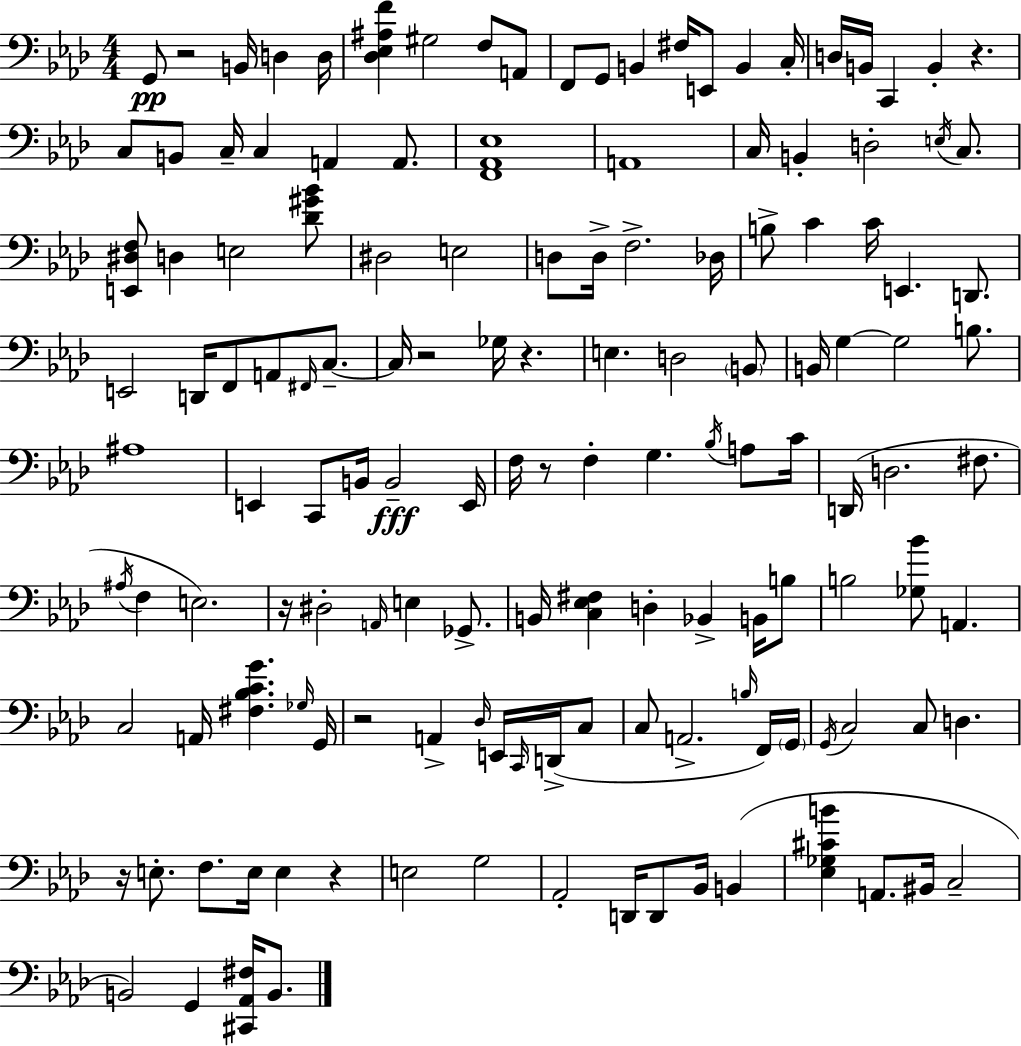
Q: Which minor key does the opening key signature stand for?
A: F minor